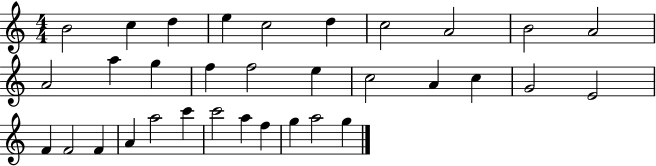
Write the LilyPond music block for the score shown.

{
  \clef treble
  \numericTimeSignature
  \time 4/4
  \key c \major
  b'2 c''4 d''4 | e''4 c''2 d''4 | c''2 a'2 | b'2 a'2 | \break a'2 a''4 g''4 | f''4 f''2 e''4 | c''2 a'4 c''4 | g'2 e'2 | \break f'4 f'2 f'4 | a'4 a''2 c'''4 | c'''2 a''4 f''4 | g''4 a''2 g''4 | \break \bar "|."
}